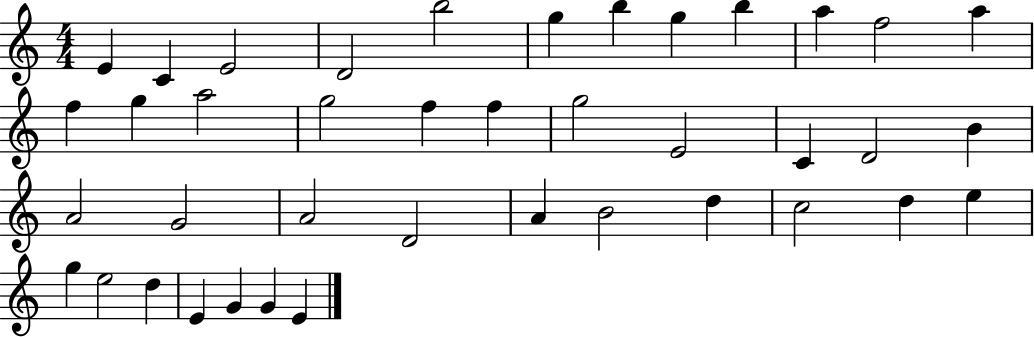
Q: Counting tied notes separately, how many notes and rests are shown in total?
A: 40